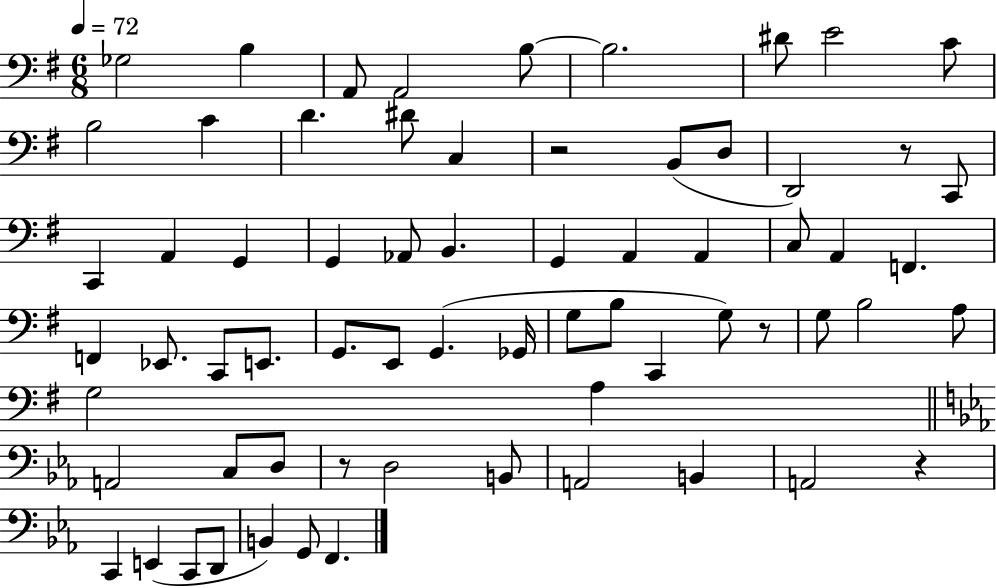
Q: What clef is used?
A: bass